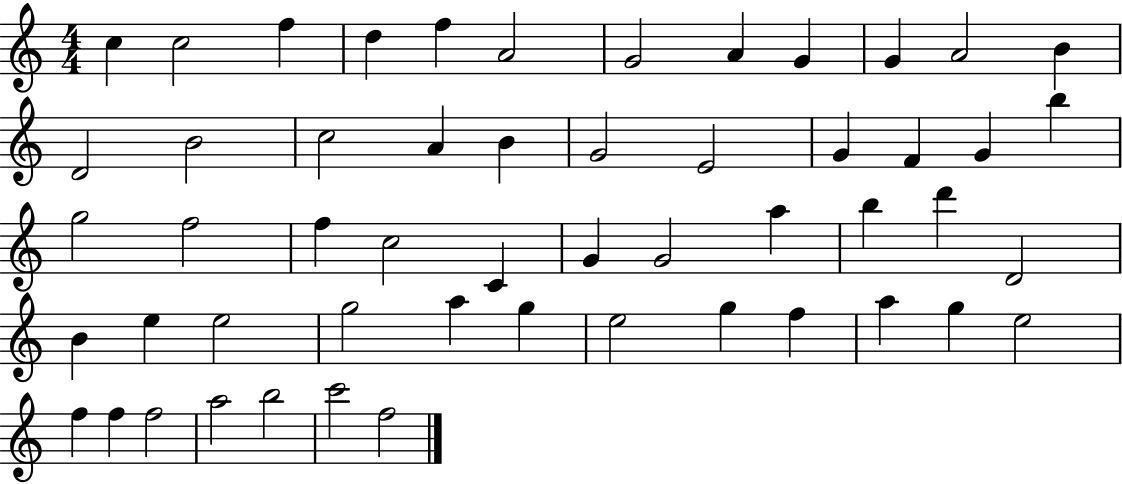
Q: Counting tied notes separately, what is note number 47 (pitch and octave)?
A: F5